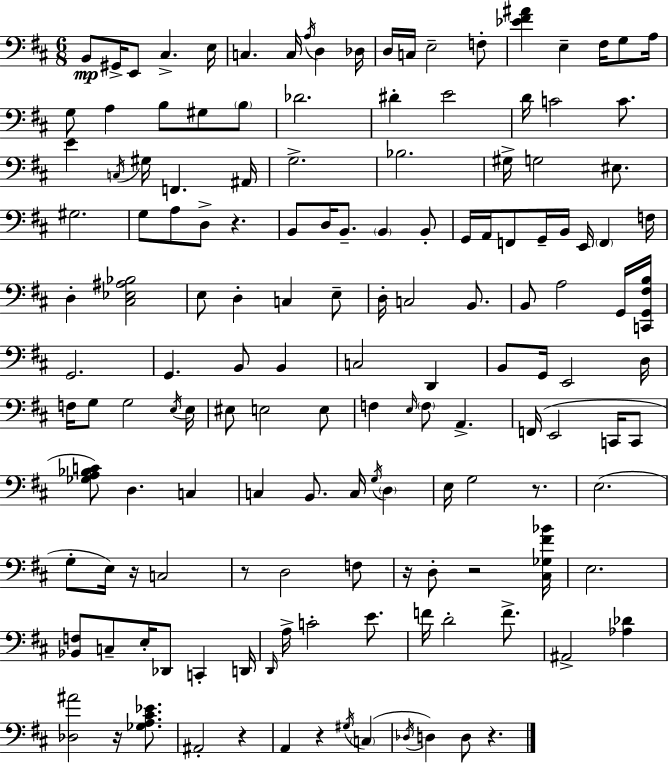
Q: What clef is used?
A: bass